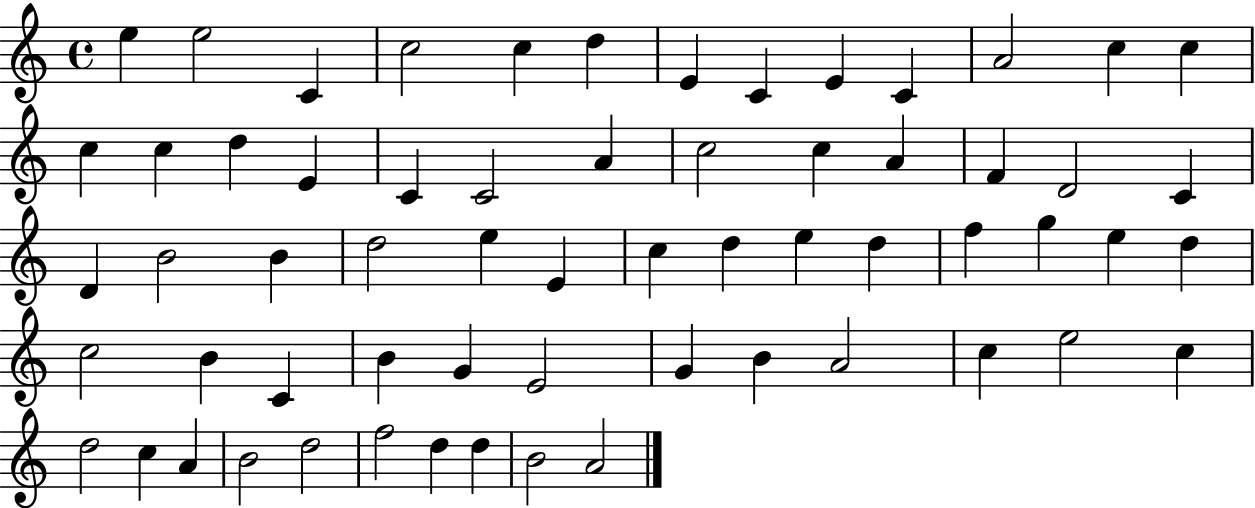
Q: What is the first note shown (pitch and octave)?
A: E5